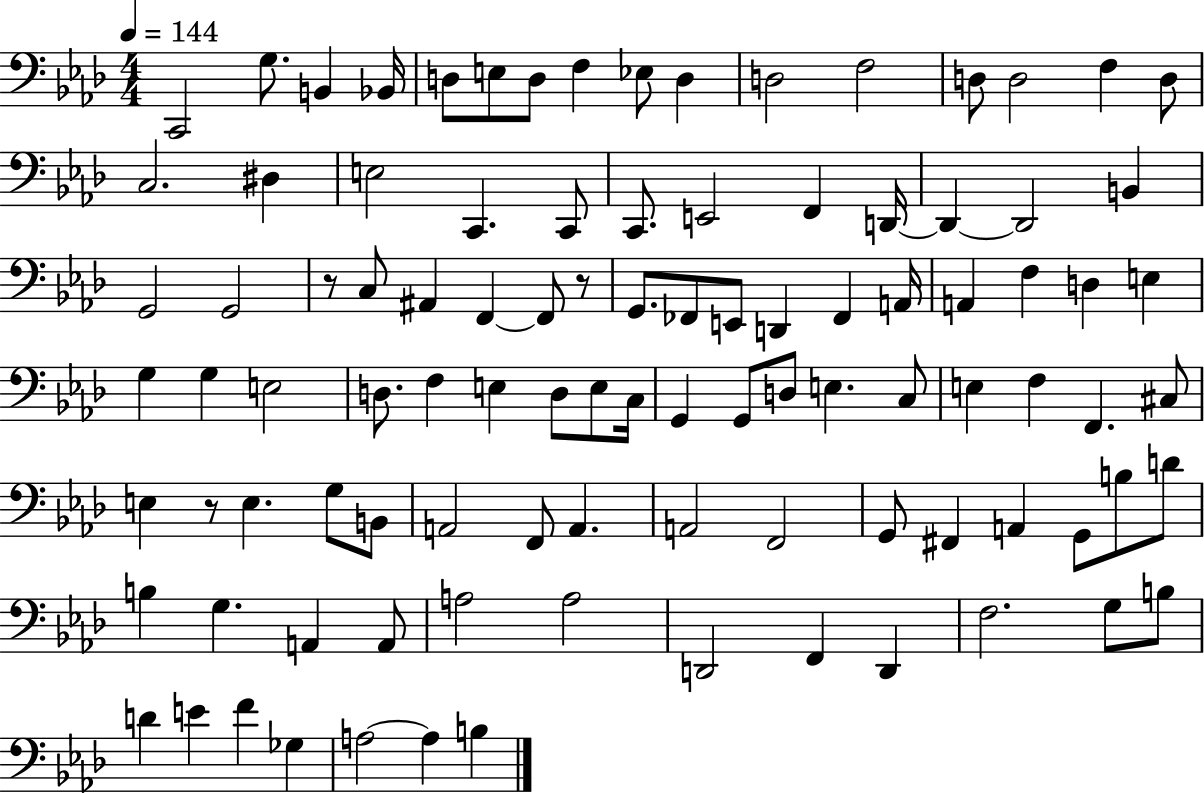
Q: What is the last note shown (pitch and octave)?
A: B3